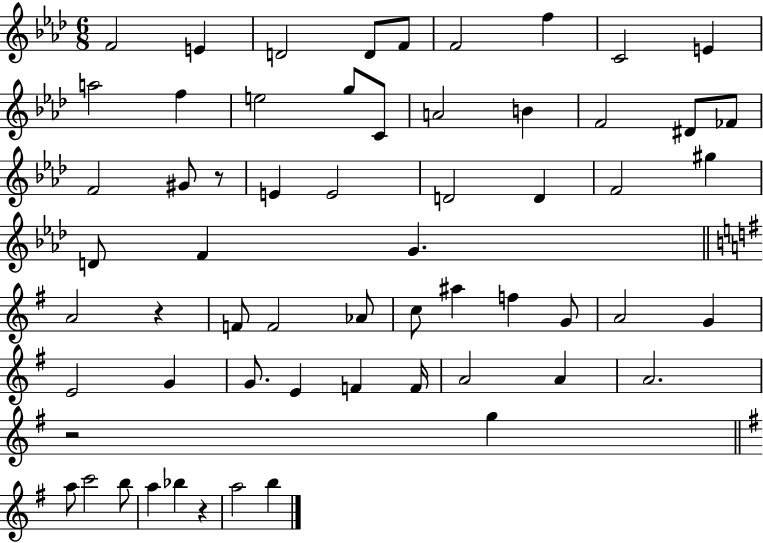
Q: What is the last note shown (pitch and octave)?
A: B5